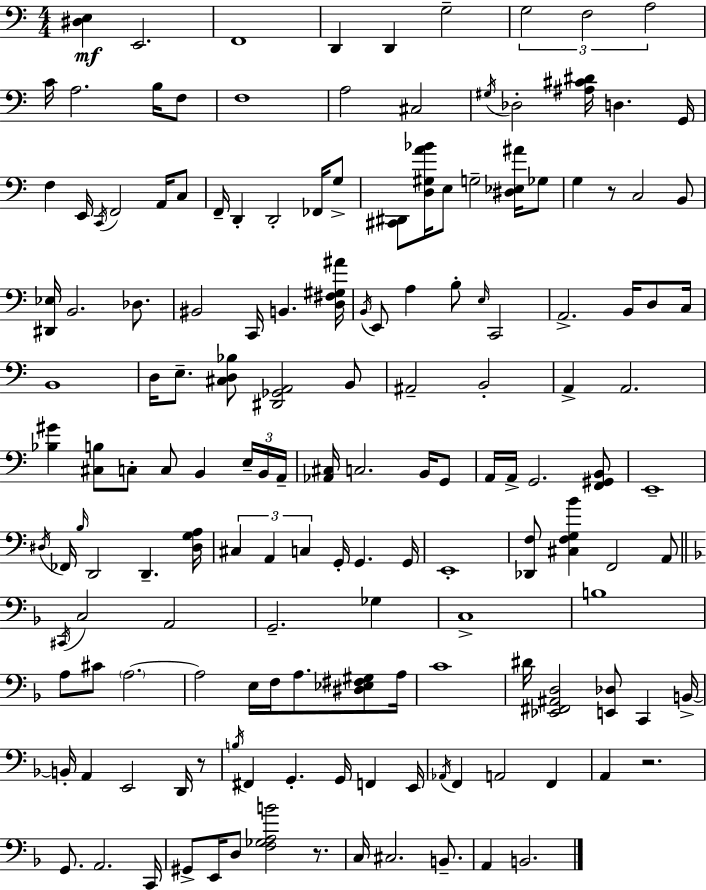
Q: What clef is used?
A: bass